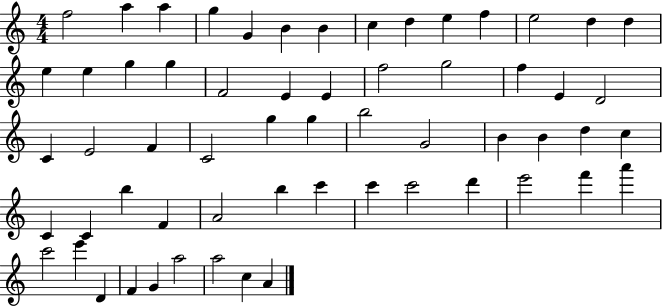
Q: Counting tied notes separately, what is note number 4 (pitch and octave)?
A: G5